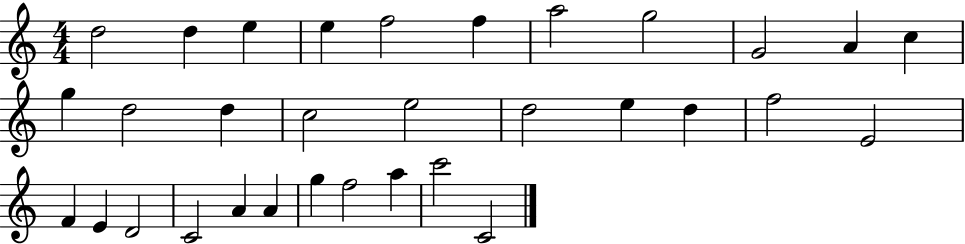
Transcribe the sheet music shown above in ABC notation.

X:1
T:
M:4/4
L:1/8
K:C
d4 d2 e2 | e2 f4 f2 | a4 g4 | G4 A2 c2 |
g2 d4 d2 | c4 e4 | d4 e2 d2 | f4 E4 |
F2 E2 D4 | C4 A2 A2 | g2 f4 a2 | c'4 C4 |]